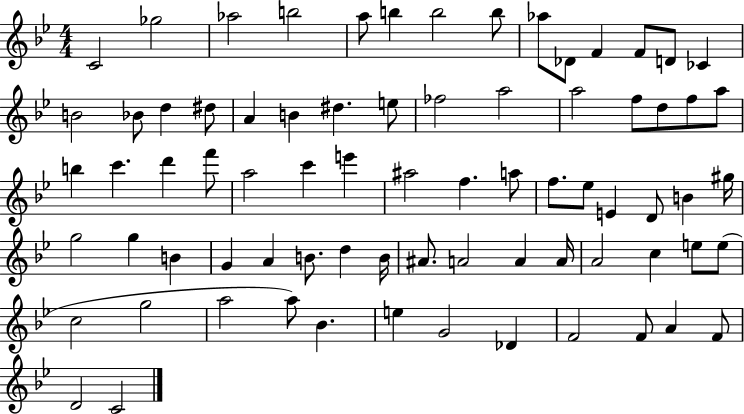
{
  \clef treble
  \numericTimeSignature
  \time 4/4
  \key bes \major
  c'2 ges''2 | aes''2 b''2 | a''8 b''4 b''2 b''8 | aes''8 des'8 f'4 f'8 d'8 ces'4 | \break b'2 bes'8 d''4 dis''8 | a'4 b'4 dis''4. e''8 | fes''2 a''2 | a''2 f''8 d''8 f''8 a''8 | \break b''4 c'''4. d'''4 f'''8 | a''2 c'''4 e'''4 | ais''2 f''4. a''8 | f''8. ees''8 e'4 d'8 b'4 gis''16 | \break g''2 g''4 b'4 | g'4 a'4 b'8. d''4 b'16 | ais'8. a'2 a'4 a'16 | a'2 c''4 e''8 e''8( | \break c''2 g''2 | a''2 a''8) bes'4. | e''4 g'2 des'4 | f'2 f'8 a'4 f'8 | \break d'2 c'2 | \bar "|."
}